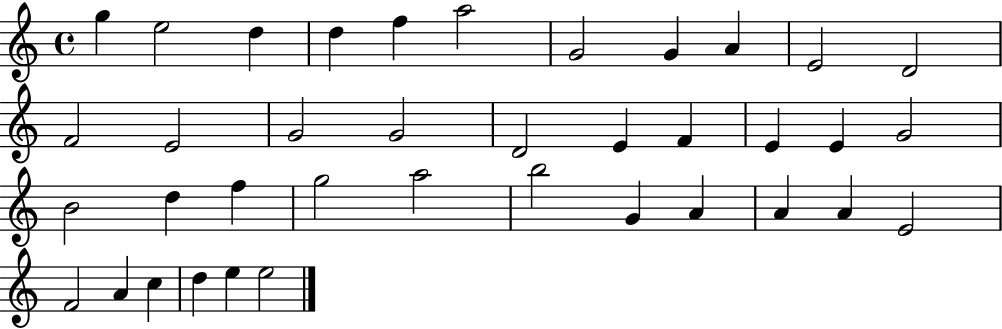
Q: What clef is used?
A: treble